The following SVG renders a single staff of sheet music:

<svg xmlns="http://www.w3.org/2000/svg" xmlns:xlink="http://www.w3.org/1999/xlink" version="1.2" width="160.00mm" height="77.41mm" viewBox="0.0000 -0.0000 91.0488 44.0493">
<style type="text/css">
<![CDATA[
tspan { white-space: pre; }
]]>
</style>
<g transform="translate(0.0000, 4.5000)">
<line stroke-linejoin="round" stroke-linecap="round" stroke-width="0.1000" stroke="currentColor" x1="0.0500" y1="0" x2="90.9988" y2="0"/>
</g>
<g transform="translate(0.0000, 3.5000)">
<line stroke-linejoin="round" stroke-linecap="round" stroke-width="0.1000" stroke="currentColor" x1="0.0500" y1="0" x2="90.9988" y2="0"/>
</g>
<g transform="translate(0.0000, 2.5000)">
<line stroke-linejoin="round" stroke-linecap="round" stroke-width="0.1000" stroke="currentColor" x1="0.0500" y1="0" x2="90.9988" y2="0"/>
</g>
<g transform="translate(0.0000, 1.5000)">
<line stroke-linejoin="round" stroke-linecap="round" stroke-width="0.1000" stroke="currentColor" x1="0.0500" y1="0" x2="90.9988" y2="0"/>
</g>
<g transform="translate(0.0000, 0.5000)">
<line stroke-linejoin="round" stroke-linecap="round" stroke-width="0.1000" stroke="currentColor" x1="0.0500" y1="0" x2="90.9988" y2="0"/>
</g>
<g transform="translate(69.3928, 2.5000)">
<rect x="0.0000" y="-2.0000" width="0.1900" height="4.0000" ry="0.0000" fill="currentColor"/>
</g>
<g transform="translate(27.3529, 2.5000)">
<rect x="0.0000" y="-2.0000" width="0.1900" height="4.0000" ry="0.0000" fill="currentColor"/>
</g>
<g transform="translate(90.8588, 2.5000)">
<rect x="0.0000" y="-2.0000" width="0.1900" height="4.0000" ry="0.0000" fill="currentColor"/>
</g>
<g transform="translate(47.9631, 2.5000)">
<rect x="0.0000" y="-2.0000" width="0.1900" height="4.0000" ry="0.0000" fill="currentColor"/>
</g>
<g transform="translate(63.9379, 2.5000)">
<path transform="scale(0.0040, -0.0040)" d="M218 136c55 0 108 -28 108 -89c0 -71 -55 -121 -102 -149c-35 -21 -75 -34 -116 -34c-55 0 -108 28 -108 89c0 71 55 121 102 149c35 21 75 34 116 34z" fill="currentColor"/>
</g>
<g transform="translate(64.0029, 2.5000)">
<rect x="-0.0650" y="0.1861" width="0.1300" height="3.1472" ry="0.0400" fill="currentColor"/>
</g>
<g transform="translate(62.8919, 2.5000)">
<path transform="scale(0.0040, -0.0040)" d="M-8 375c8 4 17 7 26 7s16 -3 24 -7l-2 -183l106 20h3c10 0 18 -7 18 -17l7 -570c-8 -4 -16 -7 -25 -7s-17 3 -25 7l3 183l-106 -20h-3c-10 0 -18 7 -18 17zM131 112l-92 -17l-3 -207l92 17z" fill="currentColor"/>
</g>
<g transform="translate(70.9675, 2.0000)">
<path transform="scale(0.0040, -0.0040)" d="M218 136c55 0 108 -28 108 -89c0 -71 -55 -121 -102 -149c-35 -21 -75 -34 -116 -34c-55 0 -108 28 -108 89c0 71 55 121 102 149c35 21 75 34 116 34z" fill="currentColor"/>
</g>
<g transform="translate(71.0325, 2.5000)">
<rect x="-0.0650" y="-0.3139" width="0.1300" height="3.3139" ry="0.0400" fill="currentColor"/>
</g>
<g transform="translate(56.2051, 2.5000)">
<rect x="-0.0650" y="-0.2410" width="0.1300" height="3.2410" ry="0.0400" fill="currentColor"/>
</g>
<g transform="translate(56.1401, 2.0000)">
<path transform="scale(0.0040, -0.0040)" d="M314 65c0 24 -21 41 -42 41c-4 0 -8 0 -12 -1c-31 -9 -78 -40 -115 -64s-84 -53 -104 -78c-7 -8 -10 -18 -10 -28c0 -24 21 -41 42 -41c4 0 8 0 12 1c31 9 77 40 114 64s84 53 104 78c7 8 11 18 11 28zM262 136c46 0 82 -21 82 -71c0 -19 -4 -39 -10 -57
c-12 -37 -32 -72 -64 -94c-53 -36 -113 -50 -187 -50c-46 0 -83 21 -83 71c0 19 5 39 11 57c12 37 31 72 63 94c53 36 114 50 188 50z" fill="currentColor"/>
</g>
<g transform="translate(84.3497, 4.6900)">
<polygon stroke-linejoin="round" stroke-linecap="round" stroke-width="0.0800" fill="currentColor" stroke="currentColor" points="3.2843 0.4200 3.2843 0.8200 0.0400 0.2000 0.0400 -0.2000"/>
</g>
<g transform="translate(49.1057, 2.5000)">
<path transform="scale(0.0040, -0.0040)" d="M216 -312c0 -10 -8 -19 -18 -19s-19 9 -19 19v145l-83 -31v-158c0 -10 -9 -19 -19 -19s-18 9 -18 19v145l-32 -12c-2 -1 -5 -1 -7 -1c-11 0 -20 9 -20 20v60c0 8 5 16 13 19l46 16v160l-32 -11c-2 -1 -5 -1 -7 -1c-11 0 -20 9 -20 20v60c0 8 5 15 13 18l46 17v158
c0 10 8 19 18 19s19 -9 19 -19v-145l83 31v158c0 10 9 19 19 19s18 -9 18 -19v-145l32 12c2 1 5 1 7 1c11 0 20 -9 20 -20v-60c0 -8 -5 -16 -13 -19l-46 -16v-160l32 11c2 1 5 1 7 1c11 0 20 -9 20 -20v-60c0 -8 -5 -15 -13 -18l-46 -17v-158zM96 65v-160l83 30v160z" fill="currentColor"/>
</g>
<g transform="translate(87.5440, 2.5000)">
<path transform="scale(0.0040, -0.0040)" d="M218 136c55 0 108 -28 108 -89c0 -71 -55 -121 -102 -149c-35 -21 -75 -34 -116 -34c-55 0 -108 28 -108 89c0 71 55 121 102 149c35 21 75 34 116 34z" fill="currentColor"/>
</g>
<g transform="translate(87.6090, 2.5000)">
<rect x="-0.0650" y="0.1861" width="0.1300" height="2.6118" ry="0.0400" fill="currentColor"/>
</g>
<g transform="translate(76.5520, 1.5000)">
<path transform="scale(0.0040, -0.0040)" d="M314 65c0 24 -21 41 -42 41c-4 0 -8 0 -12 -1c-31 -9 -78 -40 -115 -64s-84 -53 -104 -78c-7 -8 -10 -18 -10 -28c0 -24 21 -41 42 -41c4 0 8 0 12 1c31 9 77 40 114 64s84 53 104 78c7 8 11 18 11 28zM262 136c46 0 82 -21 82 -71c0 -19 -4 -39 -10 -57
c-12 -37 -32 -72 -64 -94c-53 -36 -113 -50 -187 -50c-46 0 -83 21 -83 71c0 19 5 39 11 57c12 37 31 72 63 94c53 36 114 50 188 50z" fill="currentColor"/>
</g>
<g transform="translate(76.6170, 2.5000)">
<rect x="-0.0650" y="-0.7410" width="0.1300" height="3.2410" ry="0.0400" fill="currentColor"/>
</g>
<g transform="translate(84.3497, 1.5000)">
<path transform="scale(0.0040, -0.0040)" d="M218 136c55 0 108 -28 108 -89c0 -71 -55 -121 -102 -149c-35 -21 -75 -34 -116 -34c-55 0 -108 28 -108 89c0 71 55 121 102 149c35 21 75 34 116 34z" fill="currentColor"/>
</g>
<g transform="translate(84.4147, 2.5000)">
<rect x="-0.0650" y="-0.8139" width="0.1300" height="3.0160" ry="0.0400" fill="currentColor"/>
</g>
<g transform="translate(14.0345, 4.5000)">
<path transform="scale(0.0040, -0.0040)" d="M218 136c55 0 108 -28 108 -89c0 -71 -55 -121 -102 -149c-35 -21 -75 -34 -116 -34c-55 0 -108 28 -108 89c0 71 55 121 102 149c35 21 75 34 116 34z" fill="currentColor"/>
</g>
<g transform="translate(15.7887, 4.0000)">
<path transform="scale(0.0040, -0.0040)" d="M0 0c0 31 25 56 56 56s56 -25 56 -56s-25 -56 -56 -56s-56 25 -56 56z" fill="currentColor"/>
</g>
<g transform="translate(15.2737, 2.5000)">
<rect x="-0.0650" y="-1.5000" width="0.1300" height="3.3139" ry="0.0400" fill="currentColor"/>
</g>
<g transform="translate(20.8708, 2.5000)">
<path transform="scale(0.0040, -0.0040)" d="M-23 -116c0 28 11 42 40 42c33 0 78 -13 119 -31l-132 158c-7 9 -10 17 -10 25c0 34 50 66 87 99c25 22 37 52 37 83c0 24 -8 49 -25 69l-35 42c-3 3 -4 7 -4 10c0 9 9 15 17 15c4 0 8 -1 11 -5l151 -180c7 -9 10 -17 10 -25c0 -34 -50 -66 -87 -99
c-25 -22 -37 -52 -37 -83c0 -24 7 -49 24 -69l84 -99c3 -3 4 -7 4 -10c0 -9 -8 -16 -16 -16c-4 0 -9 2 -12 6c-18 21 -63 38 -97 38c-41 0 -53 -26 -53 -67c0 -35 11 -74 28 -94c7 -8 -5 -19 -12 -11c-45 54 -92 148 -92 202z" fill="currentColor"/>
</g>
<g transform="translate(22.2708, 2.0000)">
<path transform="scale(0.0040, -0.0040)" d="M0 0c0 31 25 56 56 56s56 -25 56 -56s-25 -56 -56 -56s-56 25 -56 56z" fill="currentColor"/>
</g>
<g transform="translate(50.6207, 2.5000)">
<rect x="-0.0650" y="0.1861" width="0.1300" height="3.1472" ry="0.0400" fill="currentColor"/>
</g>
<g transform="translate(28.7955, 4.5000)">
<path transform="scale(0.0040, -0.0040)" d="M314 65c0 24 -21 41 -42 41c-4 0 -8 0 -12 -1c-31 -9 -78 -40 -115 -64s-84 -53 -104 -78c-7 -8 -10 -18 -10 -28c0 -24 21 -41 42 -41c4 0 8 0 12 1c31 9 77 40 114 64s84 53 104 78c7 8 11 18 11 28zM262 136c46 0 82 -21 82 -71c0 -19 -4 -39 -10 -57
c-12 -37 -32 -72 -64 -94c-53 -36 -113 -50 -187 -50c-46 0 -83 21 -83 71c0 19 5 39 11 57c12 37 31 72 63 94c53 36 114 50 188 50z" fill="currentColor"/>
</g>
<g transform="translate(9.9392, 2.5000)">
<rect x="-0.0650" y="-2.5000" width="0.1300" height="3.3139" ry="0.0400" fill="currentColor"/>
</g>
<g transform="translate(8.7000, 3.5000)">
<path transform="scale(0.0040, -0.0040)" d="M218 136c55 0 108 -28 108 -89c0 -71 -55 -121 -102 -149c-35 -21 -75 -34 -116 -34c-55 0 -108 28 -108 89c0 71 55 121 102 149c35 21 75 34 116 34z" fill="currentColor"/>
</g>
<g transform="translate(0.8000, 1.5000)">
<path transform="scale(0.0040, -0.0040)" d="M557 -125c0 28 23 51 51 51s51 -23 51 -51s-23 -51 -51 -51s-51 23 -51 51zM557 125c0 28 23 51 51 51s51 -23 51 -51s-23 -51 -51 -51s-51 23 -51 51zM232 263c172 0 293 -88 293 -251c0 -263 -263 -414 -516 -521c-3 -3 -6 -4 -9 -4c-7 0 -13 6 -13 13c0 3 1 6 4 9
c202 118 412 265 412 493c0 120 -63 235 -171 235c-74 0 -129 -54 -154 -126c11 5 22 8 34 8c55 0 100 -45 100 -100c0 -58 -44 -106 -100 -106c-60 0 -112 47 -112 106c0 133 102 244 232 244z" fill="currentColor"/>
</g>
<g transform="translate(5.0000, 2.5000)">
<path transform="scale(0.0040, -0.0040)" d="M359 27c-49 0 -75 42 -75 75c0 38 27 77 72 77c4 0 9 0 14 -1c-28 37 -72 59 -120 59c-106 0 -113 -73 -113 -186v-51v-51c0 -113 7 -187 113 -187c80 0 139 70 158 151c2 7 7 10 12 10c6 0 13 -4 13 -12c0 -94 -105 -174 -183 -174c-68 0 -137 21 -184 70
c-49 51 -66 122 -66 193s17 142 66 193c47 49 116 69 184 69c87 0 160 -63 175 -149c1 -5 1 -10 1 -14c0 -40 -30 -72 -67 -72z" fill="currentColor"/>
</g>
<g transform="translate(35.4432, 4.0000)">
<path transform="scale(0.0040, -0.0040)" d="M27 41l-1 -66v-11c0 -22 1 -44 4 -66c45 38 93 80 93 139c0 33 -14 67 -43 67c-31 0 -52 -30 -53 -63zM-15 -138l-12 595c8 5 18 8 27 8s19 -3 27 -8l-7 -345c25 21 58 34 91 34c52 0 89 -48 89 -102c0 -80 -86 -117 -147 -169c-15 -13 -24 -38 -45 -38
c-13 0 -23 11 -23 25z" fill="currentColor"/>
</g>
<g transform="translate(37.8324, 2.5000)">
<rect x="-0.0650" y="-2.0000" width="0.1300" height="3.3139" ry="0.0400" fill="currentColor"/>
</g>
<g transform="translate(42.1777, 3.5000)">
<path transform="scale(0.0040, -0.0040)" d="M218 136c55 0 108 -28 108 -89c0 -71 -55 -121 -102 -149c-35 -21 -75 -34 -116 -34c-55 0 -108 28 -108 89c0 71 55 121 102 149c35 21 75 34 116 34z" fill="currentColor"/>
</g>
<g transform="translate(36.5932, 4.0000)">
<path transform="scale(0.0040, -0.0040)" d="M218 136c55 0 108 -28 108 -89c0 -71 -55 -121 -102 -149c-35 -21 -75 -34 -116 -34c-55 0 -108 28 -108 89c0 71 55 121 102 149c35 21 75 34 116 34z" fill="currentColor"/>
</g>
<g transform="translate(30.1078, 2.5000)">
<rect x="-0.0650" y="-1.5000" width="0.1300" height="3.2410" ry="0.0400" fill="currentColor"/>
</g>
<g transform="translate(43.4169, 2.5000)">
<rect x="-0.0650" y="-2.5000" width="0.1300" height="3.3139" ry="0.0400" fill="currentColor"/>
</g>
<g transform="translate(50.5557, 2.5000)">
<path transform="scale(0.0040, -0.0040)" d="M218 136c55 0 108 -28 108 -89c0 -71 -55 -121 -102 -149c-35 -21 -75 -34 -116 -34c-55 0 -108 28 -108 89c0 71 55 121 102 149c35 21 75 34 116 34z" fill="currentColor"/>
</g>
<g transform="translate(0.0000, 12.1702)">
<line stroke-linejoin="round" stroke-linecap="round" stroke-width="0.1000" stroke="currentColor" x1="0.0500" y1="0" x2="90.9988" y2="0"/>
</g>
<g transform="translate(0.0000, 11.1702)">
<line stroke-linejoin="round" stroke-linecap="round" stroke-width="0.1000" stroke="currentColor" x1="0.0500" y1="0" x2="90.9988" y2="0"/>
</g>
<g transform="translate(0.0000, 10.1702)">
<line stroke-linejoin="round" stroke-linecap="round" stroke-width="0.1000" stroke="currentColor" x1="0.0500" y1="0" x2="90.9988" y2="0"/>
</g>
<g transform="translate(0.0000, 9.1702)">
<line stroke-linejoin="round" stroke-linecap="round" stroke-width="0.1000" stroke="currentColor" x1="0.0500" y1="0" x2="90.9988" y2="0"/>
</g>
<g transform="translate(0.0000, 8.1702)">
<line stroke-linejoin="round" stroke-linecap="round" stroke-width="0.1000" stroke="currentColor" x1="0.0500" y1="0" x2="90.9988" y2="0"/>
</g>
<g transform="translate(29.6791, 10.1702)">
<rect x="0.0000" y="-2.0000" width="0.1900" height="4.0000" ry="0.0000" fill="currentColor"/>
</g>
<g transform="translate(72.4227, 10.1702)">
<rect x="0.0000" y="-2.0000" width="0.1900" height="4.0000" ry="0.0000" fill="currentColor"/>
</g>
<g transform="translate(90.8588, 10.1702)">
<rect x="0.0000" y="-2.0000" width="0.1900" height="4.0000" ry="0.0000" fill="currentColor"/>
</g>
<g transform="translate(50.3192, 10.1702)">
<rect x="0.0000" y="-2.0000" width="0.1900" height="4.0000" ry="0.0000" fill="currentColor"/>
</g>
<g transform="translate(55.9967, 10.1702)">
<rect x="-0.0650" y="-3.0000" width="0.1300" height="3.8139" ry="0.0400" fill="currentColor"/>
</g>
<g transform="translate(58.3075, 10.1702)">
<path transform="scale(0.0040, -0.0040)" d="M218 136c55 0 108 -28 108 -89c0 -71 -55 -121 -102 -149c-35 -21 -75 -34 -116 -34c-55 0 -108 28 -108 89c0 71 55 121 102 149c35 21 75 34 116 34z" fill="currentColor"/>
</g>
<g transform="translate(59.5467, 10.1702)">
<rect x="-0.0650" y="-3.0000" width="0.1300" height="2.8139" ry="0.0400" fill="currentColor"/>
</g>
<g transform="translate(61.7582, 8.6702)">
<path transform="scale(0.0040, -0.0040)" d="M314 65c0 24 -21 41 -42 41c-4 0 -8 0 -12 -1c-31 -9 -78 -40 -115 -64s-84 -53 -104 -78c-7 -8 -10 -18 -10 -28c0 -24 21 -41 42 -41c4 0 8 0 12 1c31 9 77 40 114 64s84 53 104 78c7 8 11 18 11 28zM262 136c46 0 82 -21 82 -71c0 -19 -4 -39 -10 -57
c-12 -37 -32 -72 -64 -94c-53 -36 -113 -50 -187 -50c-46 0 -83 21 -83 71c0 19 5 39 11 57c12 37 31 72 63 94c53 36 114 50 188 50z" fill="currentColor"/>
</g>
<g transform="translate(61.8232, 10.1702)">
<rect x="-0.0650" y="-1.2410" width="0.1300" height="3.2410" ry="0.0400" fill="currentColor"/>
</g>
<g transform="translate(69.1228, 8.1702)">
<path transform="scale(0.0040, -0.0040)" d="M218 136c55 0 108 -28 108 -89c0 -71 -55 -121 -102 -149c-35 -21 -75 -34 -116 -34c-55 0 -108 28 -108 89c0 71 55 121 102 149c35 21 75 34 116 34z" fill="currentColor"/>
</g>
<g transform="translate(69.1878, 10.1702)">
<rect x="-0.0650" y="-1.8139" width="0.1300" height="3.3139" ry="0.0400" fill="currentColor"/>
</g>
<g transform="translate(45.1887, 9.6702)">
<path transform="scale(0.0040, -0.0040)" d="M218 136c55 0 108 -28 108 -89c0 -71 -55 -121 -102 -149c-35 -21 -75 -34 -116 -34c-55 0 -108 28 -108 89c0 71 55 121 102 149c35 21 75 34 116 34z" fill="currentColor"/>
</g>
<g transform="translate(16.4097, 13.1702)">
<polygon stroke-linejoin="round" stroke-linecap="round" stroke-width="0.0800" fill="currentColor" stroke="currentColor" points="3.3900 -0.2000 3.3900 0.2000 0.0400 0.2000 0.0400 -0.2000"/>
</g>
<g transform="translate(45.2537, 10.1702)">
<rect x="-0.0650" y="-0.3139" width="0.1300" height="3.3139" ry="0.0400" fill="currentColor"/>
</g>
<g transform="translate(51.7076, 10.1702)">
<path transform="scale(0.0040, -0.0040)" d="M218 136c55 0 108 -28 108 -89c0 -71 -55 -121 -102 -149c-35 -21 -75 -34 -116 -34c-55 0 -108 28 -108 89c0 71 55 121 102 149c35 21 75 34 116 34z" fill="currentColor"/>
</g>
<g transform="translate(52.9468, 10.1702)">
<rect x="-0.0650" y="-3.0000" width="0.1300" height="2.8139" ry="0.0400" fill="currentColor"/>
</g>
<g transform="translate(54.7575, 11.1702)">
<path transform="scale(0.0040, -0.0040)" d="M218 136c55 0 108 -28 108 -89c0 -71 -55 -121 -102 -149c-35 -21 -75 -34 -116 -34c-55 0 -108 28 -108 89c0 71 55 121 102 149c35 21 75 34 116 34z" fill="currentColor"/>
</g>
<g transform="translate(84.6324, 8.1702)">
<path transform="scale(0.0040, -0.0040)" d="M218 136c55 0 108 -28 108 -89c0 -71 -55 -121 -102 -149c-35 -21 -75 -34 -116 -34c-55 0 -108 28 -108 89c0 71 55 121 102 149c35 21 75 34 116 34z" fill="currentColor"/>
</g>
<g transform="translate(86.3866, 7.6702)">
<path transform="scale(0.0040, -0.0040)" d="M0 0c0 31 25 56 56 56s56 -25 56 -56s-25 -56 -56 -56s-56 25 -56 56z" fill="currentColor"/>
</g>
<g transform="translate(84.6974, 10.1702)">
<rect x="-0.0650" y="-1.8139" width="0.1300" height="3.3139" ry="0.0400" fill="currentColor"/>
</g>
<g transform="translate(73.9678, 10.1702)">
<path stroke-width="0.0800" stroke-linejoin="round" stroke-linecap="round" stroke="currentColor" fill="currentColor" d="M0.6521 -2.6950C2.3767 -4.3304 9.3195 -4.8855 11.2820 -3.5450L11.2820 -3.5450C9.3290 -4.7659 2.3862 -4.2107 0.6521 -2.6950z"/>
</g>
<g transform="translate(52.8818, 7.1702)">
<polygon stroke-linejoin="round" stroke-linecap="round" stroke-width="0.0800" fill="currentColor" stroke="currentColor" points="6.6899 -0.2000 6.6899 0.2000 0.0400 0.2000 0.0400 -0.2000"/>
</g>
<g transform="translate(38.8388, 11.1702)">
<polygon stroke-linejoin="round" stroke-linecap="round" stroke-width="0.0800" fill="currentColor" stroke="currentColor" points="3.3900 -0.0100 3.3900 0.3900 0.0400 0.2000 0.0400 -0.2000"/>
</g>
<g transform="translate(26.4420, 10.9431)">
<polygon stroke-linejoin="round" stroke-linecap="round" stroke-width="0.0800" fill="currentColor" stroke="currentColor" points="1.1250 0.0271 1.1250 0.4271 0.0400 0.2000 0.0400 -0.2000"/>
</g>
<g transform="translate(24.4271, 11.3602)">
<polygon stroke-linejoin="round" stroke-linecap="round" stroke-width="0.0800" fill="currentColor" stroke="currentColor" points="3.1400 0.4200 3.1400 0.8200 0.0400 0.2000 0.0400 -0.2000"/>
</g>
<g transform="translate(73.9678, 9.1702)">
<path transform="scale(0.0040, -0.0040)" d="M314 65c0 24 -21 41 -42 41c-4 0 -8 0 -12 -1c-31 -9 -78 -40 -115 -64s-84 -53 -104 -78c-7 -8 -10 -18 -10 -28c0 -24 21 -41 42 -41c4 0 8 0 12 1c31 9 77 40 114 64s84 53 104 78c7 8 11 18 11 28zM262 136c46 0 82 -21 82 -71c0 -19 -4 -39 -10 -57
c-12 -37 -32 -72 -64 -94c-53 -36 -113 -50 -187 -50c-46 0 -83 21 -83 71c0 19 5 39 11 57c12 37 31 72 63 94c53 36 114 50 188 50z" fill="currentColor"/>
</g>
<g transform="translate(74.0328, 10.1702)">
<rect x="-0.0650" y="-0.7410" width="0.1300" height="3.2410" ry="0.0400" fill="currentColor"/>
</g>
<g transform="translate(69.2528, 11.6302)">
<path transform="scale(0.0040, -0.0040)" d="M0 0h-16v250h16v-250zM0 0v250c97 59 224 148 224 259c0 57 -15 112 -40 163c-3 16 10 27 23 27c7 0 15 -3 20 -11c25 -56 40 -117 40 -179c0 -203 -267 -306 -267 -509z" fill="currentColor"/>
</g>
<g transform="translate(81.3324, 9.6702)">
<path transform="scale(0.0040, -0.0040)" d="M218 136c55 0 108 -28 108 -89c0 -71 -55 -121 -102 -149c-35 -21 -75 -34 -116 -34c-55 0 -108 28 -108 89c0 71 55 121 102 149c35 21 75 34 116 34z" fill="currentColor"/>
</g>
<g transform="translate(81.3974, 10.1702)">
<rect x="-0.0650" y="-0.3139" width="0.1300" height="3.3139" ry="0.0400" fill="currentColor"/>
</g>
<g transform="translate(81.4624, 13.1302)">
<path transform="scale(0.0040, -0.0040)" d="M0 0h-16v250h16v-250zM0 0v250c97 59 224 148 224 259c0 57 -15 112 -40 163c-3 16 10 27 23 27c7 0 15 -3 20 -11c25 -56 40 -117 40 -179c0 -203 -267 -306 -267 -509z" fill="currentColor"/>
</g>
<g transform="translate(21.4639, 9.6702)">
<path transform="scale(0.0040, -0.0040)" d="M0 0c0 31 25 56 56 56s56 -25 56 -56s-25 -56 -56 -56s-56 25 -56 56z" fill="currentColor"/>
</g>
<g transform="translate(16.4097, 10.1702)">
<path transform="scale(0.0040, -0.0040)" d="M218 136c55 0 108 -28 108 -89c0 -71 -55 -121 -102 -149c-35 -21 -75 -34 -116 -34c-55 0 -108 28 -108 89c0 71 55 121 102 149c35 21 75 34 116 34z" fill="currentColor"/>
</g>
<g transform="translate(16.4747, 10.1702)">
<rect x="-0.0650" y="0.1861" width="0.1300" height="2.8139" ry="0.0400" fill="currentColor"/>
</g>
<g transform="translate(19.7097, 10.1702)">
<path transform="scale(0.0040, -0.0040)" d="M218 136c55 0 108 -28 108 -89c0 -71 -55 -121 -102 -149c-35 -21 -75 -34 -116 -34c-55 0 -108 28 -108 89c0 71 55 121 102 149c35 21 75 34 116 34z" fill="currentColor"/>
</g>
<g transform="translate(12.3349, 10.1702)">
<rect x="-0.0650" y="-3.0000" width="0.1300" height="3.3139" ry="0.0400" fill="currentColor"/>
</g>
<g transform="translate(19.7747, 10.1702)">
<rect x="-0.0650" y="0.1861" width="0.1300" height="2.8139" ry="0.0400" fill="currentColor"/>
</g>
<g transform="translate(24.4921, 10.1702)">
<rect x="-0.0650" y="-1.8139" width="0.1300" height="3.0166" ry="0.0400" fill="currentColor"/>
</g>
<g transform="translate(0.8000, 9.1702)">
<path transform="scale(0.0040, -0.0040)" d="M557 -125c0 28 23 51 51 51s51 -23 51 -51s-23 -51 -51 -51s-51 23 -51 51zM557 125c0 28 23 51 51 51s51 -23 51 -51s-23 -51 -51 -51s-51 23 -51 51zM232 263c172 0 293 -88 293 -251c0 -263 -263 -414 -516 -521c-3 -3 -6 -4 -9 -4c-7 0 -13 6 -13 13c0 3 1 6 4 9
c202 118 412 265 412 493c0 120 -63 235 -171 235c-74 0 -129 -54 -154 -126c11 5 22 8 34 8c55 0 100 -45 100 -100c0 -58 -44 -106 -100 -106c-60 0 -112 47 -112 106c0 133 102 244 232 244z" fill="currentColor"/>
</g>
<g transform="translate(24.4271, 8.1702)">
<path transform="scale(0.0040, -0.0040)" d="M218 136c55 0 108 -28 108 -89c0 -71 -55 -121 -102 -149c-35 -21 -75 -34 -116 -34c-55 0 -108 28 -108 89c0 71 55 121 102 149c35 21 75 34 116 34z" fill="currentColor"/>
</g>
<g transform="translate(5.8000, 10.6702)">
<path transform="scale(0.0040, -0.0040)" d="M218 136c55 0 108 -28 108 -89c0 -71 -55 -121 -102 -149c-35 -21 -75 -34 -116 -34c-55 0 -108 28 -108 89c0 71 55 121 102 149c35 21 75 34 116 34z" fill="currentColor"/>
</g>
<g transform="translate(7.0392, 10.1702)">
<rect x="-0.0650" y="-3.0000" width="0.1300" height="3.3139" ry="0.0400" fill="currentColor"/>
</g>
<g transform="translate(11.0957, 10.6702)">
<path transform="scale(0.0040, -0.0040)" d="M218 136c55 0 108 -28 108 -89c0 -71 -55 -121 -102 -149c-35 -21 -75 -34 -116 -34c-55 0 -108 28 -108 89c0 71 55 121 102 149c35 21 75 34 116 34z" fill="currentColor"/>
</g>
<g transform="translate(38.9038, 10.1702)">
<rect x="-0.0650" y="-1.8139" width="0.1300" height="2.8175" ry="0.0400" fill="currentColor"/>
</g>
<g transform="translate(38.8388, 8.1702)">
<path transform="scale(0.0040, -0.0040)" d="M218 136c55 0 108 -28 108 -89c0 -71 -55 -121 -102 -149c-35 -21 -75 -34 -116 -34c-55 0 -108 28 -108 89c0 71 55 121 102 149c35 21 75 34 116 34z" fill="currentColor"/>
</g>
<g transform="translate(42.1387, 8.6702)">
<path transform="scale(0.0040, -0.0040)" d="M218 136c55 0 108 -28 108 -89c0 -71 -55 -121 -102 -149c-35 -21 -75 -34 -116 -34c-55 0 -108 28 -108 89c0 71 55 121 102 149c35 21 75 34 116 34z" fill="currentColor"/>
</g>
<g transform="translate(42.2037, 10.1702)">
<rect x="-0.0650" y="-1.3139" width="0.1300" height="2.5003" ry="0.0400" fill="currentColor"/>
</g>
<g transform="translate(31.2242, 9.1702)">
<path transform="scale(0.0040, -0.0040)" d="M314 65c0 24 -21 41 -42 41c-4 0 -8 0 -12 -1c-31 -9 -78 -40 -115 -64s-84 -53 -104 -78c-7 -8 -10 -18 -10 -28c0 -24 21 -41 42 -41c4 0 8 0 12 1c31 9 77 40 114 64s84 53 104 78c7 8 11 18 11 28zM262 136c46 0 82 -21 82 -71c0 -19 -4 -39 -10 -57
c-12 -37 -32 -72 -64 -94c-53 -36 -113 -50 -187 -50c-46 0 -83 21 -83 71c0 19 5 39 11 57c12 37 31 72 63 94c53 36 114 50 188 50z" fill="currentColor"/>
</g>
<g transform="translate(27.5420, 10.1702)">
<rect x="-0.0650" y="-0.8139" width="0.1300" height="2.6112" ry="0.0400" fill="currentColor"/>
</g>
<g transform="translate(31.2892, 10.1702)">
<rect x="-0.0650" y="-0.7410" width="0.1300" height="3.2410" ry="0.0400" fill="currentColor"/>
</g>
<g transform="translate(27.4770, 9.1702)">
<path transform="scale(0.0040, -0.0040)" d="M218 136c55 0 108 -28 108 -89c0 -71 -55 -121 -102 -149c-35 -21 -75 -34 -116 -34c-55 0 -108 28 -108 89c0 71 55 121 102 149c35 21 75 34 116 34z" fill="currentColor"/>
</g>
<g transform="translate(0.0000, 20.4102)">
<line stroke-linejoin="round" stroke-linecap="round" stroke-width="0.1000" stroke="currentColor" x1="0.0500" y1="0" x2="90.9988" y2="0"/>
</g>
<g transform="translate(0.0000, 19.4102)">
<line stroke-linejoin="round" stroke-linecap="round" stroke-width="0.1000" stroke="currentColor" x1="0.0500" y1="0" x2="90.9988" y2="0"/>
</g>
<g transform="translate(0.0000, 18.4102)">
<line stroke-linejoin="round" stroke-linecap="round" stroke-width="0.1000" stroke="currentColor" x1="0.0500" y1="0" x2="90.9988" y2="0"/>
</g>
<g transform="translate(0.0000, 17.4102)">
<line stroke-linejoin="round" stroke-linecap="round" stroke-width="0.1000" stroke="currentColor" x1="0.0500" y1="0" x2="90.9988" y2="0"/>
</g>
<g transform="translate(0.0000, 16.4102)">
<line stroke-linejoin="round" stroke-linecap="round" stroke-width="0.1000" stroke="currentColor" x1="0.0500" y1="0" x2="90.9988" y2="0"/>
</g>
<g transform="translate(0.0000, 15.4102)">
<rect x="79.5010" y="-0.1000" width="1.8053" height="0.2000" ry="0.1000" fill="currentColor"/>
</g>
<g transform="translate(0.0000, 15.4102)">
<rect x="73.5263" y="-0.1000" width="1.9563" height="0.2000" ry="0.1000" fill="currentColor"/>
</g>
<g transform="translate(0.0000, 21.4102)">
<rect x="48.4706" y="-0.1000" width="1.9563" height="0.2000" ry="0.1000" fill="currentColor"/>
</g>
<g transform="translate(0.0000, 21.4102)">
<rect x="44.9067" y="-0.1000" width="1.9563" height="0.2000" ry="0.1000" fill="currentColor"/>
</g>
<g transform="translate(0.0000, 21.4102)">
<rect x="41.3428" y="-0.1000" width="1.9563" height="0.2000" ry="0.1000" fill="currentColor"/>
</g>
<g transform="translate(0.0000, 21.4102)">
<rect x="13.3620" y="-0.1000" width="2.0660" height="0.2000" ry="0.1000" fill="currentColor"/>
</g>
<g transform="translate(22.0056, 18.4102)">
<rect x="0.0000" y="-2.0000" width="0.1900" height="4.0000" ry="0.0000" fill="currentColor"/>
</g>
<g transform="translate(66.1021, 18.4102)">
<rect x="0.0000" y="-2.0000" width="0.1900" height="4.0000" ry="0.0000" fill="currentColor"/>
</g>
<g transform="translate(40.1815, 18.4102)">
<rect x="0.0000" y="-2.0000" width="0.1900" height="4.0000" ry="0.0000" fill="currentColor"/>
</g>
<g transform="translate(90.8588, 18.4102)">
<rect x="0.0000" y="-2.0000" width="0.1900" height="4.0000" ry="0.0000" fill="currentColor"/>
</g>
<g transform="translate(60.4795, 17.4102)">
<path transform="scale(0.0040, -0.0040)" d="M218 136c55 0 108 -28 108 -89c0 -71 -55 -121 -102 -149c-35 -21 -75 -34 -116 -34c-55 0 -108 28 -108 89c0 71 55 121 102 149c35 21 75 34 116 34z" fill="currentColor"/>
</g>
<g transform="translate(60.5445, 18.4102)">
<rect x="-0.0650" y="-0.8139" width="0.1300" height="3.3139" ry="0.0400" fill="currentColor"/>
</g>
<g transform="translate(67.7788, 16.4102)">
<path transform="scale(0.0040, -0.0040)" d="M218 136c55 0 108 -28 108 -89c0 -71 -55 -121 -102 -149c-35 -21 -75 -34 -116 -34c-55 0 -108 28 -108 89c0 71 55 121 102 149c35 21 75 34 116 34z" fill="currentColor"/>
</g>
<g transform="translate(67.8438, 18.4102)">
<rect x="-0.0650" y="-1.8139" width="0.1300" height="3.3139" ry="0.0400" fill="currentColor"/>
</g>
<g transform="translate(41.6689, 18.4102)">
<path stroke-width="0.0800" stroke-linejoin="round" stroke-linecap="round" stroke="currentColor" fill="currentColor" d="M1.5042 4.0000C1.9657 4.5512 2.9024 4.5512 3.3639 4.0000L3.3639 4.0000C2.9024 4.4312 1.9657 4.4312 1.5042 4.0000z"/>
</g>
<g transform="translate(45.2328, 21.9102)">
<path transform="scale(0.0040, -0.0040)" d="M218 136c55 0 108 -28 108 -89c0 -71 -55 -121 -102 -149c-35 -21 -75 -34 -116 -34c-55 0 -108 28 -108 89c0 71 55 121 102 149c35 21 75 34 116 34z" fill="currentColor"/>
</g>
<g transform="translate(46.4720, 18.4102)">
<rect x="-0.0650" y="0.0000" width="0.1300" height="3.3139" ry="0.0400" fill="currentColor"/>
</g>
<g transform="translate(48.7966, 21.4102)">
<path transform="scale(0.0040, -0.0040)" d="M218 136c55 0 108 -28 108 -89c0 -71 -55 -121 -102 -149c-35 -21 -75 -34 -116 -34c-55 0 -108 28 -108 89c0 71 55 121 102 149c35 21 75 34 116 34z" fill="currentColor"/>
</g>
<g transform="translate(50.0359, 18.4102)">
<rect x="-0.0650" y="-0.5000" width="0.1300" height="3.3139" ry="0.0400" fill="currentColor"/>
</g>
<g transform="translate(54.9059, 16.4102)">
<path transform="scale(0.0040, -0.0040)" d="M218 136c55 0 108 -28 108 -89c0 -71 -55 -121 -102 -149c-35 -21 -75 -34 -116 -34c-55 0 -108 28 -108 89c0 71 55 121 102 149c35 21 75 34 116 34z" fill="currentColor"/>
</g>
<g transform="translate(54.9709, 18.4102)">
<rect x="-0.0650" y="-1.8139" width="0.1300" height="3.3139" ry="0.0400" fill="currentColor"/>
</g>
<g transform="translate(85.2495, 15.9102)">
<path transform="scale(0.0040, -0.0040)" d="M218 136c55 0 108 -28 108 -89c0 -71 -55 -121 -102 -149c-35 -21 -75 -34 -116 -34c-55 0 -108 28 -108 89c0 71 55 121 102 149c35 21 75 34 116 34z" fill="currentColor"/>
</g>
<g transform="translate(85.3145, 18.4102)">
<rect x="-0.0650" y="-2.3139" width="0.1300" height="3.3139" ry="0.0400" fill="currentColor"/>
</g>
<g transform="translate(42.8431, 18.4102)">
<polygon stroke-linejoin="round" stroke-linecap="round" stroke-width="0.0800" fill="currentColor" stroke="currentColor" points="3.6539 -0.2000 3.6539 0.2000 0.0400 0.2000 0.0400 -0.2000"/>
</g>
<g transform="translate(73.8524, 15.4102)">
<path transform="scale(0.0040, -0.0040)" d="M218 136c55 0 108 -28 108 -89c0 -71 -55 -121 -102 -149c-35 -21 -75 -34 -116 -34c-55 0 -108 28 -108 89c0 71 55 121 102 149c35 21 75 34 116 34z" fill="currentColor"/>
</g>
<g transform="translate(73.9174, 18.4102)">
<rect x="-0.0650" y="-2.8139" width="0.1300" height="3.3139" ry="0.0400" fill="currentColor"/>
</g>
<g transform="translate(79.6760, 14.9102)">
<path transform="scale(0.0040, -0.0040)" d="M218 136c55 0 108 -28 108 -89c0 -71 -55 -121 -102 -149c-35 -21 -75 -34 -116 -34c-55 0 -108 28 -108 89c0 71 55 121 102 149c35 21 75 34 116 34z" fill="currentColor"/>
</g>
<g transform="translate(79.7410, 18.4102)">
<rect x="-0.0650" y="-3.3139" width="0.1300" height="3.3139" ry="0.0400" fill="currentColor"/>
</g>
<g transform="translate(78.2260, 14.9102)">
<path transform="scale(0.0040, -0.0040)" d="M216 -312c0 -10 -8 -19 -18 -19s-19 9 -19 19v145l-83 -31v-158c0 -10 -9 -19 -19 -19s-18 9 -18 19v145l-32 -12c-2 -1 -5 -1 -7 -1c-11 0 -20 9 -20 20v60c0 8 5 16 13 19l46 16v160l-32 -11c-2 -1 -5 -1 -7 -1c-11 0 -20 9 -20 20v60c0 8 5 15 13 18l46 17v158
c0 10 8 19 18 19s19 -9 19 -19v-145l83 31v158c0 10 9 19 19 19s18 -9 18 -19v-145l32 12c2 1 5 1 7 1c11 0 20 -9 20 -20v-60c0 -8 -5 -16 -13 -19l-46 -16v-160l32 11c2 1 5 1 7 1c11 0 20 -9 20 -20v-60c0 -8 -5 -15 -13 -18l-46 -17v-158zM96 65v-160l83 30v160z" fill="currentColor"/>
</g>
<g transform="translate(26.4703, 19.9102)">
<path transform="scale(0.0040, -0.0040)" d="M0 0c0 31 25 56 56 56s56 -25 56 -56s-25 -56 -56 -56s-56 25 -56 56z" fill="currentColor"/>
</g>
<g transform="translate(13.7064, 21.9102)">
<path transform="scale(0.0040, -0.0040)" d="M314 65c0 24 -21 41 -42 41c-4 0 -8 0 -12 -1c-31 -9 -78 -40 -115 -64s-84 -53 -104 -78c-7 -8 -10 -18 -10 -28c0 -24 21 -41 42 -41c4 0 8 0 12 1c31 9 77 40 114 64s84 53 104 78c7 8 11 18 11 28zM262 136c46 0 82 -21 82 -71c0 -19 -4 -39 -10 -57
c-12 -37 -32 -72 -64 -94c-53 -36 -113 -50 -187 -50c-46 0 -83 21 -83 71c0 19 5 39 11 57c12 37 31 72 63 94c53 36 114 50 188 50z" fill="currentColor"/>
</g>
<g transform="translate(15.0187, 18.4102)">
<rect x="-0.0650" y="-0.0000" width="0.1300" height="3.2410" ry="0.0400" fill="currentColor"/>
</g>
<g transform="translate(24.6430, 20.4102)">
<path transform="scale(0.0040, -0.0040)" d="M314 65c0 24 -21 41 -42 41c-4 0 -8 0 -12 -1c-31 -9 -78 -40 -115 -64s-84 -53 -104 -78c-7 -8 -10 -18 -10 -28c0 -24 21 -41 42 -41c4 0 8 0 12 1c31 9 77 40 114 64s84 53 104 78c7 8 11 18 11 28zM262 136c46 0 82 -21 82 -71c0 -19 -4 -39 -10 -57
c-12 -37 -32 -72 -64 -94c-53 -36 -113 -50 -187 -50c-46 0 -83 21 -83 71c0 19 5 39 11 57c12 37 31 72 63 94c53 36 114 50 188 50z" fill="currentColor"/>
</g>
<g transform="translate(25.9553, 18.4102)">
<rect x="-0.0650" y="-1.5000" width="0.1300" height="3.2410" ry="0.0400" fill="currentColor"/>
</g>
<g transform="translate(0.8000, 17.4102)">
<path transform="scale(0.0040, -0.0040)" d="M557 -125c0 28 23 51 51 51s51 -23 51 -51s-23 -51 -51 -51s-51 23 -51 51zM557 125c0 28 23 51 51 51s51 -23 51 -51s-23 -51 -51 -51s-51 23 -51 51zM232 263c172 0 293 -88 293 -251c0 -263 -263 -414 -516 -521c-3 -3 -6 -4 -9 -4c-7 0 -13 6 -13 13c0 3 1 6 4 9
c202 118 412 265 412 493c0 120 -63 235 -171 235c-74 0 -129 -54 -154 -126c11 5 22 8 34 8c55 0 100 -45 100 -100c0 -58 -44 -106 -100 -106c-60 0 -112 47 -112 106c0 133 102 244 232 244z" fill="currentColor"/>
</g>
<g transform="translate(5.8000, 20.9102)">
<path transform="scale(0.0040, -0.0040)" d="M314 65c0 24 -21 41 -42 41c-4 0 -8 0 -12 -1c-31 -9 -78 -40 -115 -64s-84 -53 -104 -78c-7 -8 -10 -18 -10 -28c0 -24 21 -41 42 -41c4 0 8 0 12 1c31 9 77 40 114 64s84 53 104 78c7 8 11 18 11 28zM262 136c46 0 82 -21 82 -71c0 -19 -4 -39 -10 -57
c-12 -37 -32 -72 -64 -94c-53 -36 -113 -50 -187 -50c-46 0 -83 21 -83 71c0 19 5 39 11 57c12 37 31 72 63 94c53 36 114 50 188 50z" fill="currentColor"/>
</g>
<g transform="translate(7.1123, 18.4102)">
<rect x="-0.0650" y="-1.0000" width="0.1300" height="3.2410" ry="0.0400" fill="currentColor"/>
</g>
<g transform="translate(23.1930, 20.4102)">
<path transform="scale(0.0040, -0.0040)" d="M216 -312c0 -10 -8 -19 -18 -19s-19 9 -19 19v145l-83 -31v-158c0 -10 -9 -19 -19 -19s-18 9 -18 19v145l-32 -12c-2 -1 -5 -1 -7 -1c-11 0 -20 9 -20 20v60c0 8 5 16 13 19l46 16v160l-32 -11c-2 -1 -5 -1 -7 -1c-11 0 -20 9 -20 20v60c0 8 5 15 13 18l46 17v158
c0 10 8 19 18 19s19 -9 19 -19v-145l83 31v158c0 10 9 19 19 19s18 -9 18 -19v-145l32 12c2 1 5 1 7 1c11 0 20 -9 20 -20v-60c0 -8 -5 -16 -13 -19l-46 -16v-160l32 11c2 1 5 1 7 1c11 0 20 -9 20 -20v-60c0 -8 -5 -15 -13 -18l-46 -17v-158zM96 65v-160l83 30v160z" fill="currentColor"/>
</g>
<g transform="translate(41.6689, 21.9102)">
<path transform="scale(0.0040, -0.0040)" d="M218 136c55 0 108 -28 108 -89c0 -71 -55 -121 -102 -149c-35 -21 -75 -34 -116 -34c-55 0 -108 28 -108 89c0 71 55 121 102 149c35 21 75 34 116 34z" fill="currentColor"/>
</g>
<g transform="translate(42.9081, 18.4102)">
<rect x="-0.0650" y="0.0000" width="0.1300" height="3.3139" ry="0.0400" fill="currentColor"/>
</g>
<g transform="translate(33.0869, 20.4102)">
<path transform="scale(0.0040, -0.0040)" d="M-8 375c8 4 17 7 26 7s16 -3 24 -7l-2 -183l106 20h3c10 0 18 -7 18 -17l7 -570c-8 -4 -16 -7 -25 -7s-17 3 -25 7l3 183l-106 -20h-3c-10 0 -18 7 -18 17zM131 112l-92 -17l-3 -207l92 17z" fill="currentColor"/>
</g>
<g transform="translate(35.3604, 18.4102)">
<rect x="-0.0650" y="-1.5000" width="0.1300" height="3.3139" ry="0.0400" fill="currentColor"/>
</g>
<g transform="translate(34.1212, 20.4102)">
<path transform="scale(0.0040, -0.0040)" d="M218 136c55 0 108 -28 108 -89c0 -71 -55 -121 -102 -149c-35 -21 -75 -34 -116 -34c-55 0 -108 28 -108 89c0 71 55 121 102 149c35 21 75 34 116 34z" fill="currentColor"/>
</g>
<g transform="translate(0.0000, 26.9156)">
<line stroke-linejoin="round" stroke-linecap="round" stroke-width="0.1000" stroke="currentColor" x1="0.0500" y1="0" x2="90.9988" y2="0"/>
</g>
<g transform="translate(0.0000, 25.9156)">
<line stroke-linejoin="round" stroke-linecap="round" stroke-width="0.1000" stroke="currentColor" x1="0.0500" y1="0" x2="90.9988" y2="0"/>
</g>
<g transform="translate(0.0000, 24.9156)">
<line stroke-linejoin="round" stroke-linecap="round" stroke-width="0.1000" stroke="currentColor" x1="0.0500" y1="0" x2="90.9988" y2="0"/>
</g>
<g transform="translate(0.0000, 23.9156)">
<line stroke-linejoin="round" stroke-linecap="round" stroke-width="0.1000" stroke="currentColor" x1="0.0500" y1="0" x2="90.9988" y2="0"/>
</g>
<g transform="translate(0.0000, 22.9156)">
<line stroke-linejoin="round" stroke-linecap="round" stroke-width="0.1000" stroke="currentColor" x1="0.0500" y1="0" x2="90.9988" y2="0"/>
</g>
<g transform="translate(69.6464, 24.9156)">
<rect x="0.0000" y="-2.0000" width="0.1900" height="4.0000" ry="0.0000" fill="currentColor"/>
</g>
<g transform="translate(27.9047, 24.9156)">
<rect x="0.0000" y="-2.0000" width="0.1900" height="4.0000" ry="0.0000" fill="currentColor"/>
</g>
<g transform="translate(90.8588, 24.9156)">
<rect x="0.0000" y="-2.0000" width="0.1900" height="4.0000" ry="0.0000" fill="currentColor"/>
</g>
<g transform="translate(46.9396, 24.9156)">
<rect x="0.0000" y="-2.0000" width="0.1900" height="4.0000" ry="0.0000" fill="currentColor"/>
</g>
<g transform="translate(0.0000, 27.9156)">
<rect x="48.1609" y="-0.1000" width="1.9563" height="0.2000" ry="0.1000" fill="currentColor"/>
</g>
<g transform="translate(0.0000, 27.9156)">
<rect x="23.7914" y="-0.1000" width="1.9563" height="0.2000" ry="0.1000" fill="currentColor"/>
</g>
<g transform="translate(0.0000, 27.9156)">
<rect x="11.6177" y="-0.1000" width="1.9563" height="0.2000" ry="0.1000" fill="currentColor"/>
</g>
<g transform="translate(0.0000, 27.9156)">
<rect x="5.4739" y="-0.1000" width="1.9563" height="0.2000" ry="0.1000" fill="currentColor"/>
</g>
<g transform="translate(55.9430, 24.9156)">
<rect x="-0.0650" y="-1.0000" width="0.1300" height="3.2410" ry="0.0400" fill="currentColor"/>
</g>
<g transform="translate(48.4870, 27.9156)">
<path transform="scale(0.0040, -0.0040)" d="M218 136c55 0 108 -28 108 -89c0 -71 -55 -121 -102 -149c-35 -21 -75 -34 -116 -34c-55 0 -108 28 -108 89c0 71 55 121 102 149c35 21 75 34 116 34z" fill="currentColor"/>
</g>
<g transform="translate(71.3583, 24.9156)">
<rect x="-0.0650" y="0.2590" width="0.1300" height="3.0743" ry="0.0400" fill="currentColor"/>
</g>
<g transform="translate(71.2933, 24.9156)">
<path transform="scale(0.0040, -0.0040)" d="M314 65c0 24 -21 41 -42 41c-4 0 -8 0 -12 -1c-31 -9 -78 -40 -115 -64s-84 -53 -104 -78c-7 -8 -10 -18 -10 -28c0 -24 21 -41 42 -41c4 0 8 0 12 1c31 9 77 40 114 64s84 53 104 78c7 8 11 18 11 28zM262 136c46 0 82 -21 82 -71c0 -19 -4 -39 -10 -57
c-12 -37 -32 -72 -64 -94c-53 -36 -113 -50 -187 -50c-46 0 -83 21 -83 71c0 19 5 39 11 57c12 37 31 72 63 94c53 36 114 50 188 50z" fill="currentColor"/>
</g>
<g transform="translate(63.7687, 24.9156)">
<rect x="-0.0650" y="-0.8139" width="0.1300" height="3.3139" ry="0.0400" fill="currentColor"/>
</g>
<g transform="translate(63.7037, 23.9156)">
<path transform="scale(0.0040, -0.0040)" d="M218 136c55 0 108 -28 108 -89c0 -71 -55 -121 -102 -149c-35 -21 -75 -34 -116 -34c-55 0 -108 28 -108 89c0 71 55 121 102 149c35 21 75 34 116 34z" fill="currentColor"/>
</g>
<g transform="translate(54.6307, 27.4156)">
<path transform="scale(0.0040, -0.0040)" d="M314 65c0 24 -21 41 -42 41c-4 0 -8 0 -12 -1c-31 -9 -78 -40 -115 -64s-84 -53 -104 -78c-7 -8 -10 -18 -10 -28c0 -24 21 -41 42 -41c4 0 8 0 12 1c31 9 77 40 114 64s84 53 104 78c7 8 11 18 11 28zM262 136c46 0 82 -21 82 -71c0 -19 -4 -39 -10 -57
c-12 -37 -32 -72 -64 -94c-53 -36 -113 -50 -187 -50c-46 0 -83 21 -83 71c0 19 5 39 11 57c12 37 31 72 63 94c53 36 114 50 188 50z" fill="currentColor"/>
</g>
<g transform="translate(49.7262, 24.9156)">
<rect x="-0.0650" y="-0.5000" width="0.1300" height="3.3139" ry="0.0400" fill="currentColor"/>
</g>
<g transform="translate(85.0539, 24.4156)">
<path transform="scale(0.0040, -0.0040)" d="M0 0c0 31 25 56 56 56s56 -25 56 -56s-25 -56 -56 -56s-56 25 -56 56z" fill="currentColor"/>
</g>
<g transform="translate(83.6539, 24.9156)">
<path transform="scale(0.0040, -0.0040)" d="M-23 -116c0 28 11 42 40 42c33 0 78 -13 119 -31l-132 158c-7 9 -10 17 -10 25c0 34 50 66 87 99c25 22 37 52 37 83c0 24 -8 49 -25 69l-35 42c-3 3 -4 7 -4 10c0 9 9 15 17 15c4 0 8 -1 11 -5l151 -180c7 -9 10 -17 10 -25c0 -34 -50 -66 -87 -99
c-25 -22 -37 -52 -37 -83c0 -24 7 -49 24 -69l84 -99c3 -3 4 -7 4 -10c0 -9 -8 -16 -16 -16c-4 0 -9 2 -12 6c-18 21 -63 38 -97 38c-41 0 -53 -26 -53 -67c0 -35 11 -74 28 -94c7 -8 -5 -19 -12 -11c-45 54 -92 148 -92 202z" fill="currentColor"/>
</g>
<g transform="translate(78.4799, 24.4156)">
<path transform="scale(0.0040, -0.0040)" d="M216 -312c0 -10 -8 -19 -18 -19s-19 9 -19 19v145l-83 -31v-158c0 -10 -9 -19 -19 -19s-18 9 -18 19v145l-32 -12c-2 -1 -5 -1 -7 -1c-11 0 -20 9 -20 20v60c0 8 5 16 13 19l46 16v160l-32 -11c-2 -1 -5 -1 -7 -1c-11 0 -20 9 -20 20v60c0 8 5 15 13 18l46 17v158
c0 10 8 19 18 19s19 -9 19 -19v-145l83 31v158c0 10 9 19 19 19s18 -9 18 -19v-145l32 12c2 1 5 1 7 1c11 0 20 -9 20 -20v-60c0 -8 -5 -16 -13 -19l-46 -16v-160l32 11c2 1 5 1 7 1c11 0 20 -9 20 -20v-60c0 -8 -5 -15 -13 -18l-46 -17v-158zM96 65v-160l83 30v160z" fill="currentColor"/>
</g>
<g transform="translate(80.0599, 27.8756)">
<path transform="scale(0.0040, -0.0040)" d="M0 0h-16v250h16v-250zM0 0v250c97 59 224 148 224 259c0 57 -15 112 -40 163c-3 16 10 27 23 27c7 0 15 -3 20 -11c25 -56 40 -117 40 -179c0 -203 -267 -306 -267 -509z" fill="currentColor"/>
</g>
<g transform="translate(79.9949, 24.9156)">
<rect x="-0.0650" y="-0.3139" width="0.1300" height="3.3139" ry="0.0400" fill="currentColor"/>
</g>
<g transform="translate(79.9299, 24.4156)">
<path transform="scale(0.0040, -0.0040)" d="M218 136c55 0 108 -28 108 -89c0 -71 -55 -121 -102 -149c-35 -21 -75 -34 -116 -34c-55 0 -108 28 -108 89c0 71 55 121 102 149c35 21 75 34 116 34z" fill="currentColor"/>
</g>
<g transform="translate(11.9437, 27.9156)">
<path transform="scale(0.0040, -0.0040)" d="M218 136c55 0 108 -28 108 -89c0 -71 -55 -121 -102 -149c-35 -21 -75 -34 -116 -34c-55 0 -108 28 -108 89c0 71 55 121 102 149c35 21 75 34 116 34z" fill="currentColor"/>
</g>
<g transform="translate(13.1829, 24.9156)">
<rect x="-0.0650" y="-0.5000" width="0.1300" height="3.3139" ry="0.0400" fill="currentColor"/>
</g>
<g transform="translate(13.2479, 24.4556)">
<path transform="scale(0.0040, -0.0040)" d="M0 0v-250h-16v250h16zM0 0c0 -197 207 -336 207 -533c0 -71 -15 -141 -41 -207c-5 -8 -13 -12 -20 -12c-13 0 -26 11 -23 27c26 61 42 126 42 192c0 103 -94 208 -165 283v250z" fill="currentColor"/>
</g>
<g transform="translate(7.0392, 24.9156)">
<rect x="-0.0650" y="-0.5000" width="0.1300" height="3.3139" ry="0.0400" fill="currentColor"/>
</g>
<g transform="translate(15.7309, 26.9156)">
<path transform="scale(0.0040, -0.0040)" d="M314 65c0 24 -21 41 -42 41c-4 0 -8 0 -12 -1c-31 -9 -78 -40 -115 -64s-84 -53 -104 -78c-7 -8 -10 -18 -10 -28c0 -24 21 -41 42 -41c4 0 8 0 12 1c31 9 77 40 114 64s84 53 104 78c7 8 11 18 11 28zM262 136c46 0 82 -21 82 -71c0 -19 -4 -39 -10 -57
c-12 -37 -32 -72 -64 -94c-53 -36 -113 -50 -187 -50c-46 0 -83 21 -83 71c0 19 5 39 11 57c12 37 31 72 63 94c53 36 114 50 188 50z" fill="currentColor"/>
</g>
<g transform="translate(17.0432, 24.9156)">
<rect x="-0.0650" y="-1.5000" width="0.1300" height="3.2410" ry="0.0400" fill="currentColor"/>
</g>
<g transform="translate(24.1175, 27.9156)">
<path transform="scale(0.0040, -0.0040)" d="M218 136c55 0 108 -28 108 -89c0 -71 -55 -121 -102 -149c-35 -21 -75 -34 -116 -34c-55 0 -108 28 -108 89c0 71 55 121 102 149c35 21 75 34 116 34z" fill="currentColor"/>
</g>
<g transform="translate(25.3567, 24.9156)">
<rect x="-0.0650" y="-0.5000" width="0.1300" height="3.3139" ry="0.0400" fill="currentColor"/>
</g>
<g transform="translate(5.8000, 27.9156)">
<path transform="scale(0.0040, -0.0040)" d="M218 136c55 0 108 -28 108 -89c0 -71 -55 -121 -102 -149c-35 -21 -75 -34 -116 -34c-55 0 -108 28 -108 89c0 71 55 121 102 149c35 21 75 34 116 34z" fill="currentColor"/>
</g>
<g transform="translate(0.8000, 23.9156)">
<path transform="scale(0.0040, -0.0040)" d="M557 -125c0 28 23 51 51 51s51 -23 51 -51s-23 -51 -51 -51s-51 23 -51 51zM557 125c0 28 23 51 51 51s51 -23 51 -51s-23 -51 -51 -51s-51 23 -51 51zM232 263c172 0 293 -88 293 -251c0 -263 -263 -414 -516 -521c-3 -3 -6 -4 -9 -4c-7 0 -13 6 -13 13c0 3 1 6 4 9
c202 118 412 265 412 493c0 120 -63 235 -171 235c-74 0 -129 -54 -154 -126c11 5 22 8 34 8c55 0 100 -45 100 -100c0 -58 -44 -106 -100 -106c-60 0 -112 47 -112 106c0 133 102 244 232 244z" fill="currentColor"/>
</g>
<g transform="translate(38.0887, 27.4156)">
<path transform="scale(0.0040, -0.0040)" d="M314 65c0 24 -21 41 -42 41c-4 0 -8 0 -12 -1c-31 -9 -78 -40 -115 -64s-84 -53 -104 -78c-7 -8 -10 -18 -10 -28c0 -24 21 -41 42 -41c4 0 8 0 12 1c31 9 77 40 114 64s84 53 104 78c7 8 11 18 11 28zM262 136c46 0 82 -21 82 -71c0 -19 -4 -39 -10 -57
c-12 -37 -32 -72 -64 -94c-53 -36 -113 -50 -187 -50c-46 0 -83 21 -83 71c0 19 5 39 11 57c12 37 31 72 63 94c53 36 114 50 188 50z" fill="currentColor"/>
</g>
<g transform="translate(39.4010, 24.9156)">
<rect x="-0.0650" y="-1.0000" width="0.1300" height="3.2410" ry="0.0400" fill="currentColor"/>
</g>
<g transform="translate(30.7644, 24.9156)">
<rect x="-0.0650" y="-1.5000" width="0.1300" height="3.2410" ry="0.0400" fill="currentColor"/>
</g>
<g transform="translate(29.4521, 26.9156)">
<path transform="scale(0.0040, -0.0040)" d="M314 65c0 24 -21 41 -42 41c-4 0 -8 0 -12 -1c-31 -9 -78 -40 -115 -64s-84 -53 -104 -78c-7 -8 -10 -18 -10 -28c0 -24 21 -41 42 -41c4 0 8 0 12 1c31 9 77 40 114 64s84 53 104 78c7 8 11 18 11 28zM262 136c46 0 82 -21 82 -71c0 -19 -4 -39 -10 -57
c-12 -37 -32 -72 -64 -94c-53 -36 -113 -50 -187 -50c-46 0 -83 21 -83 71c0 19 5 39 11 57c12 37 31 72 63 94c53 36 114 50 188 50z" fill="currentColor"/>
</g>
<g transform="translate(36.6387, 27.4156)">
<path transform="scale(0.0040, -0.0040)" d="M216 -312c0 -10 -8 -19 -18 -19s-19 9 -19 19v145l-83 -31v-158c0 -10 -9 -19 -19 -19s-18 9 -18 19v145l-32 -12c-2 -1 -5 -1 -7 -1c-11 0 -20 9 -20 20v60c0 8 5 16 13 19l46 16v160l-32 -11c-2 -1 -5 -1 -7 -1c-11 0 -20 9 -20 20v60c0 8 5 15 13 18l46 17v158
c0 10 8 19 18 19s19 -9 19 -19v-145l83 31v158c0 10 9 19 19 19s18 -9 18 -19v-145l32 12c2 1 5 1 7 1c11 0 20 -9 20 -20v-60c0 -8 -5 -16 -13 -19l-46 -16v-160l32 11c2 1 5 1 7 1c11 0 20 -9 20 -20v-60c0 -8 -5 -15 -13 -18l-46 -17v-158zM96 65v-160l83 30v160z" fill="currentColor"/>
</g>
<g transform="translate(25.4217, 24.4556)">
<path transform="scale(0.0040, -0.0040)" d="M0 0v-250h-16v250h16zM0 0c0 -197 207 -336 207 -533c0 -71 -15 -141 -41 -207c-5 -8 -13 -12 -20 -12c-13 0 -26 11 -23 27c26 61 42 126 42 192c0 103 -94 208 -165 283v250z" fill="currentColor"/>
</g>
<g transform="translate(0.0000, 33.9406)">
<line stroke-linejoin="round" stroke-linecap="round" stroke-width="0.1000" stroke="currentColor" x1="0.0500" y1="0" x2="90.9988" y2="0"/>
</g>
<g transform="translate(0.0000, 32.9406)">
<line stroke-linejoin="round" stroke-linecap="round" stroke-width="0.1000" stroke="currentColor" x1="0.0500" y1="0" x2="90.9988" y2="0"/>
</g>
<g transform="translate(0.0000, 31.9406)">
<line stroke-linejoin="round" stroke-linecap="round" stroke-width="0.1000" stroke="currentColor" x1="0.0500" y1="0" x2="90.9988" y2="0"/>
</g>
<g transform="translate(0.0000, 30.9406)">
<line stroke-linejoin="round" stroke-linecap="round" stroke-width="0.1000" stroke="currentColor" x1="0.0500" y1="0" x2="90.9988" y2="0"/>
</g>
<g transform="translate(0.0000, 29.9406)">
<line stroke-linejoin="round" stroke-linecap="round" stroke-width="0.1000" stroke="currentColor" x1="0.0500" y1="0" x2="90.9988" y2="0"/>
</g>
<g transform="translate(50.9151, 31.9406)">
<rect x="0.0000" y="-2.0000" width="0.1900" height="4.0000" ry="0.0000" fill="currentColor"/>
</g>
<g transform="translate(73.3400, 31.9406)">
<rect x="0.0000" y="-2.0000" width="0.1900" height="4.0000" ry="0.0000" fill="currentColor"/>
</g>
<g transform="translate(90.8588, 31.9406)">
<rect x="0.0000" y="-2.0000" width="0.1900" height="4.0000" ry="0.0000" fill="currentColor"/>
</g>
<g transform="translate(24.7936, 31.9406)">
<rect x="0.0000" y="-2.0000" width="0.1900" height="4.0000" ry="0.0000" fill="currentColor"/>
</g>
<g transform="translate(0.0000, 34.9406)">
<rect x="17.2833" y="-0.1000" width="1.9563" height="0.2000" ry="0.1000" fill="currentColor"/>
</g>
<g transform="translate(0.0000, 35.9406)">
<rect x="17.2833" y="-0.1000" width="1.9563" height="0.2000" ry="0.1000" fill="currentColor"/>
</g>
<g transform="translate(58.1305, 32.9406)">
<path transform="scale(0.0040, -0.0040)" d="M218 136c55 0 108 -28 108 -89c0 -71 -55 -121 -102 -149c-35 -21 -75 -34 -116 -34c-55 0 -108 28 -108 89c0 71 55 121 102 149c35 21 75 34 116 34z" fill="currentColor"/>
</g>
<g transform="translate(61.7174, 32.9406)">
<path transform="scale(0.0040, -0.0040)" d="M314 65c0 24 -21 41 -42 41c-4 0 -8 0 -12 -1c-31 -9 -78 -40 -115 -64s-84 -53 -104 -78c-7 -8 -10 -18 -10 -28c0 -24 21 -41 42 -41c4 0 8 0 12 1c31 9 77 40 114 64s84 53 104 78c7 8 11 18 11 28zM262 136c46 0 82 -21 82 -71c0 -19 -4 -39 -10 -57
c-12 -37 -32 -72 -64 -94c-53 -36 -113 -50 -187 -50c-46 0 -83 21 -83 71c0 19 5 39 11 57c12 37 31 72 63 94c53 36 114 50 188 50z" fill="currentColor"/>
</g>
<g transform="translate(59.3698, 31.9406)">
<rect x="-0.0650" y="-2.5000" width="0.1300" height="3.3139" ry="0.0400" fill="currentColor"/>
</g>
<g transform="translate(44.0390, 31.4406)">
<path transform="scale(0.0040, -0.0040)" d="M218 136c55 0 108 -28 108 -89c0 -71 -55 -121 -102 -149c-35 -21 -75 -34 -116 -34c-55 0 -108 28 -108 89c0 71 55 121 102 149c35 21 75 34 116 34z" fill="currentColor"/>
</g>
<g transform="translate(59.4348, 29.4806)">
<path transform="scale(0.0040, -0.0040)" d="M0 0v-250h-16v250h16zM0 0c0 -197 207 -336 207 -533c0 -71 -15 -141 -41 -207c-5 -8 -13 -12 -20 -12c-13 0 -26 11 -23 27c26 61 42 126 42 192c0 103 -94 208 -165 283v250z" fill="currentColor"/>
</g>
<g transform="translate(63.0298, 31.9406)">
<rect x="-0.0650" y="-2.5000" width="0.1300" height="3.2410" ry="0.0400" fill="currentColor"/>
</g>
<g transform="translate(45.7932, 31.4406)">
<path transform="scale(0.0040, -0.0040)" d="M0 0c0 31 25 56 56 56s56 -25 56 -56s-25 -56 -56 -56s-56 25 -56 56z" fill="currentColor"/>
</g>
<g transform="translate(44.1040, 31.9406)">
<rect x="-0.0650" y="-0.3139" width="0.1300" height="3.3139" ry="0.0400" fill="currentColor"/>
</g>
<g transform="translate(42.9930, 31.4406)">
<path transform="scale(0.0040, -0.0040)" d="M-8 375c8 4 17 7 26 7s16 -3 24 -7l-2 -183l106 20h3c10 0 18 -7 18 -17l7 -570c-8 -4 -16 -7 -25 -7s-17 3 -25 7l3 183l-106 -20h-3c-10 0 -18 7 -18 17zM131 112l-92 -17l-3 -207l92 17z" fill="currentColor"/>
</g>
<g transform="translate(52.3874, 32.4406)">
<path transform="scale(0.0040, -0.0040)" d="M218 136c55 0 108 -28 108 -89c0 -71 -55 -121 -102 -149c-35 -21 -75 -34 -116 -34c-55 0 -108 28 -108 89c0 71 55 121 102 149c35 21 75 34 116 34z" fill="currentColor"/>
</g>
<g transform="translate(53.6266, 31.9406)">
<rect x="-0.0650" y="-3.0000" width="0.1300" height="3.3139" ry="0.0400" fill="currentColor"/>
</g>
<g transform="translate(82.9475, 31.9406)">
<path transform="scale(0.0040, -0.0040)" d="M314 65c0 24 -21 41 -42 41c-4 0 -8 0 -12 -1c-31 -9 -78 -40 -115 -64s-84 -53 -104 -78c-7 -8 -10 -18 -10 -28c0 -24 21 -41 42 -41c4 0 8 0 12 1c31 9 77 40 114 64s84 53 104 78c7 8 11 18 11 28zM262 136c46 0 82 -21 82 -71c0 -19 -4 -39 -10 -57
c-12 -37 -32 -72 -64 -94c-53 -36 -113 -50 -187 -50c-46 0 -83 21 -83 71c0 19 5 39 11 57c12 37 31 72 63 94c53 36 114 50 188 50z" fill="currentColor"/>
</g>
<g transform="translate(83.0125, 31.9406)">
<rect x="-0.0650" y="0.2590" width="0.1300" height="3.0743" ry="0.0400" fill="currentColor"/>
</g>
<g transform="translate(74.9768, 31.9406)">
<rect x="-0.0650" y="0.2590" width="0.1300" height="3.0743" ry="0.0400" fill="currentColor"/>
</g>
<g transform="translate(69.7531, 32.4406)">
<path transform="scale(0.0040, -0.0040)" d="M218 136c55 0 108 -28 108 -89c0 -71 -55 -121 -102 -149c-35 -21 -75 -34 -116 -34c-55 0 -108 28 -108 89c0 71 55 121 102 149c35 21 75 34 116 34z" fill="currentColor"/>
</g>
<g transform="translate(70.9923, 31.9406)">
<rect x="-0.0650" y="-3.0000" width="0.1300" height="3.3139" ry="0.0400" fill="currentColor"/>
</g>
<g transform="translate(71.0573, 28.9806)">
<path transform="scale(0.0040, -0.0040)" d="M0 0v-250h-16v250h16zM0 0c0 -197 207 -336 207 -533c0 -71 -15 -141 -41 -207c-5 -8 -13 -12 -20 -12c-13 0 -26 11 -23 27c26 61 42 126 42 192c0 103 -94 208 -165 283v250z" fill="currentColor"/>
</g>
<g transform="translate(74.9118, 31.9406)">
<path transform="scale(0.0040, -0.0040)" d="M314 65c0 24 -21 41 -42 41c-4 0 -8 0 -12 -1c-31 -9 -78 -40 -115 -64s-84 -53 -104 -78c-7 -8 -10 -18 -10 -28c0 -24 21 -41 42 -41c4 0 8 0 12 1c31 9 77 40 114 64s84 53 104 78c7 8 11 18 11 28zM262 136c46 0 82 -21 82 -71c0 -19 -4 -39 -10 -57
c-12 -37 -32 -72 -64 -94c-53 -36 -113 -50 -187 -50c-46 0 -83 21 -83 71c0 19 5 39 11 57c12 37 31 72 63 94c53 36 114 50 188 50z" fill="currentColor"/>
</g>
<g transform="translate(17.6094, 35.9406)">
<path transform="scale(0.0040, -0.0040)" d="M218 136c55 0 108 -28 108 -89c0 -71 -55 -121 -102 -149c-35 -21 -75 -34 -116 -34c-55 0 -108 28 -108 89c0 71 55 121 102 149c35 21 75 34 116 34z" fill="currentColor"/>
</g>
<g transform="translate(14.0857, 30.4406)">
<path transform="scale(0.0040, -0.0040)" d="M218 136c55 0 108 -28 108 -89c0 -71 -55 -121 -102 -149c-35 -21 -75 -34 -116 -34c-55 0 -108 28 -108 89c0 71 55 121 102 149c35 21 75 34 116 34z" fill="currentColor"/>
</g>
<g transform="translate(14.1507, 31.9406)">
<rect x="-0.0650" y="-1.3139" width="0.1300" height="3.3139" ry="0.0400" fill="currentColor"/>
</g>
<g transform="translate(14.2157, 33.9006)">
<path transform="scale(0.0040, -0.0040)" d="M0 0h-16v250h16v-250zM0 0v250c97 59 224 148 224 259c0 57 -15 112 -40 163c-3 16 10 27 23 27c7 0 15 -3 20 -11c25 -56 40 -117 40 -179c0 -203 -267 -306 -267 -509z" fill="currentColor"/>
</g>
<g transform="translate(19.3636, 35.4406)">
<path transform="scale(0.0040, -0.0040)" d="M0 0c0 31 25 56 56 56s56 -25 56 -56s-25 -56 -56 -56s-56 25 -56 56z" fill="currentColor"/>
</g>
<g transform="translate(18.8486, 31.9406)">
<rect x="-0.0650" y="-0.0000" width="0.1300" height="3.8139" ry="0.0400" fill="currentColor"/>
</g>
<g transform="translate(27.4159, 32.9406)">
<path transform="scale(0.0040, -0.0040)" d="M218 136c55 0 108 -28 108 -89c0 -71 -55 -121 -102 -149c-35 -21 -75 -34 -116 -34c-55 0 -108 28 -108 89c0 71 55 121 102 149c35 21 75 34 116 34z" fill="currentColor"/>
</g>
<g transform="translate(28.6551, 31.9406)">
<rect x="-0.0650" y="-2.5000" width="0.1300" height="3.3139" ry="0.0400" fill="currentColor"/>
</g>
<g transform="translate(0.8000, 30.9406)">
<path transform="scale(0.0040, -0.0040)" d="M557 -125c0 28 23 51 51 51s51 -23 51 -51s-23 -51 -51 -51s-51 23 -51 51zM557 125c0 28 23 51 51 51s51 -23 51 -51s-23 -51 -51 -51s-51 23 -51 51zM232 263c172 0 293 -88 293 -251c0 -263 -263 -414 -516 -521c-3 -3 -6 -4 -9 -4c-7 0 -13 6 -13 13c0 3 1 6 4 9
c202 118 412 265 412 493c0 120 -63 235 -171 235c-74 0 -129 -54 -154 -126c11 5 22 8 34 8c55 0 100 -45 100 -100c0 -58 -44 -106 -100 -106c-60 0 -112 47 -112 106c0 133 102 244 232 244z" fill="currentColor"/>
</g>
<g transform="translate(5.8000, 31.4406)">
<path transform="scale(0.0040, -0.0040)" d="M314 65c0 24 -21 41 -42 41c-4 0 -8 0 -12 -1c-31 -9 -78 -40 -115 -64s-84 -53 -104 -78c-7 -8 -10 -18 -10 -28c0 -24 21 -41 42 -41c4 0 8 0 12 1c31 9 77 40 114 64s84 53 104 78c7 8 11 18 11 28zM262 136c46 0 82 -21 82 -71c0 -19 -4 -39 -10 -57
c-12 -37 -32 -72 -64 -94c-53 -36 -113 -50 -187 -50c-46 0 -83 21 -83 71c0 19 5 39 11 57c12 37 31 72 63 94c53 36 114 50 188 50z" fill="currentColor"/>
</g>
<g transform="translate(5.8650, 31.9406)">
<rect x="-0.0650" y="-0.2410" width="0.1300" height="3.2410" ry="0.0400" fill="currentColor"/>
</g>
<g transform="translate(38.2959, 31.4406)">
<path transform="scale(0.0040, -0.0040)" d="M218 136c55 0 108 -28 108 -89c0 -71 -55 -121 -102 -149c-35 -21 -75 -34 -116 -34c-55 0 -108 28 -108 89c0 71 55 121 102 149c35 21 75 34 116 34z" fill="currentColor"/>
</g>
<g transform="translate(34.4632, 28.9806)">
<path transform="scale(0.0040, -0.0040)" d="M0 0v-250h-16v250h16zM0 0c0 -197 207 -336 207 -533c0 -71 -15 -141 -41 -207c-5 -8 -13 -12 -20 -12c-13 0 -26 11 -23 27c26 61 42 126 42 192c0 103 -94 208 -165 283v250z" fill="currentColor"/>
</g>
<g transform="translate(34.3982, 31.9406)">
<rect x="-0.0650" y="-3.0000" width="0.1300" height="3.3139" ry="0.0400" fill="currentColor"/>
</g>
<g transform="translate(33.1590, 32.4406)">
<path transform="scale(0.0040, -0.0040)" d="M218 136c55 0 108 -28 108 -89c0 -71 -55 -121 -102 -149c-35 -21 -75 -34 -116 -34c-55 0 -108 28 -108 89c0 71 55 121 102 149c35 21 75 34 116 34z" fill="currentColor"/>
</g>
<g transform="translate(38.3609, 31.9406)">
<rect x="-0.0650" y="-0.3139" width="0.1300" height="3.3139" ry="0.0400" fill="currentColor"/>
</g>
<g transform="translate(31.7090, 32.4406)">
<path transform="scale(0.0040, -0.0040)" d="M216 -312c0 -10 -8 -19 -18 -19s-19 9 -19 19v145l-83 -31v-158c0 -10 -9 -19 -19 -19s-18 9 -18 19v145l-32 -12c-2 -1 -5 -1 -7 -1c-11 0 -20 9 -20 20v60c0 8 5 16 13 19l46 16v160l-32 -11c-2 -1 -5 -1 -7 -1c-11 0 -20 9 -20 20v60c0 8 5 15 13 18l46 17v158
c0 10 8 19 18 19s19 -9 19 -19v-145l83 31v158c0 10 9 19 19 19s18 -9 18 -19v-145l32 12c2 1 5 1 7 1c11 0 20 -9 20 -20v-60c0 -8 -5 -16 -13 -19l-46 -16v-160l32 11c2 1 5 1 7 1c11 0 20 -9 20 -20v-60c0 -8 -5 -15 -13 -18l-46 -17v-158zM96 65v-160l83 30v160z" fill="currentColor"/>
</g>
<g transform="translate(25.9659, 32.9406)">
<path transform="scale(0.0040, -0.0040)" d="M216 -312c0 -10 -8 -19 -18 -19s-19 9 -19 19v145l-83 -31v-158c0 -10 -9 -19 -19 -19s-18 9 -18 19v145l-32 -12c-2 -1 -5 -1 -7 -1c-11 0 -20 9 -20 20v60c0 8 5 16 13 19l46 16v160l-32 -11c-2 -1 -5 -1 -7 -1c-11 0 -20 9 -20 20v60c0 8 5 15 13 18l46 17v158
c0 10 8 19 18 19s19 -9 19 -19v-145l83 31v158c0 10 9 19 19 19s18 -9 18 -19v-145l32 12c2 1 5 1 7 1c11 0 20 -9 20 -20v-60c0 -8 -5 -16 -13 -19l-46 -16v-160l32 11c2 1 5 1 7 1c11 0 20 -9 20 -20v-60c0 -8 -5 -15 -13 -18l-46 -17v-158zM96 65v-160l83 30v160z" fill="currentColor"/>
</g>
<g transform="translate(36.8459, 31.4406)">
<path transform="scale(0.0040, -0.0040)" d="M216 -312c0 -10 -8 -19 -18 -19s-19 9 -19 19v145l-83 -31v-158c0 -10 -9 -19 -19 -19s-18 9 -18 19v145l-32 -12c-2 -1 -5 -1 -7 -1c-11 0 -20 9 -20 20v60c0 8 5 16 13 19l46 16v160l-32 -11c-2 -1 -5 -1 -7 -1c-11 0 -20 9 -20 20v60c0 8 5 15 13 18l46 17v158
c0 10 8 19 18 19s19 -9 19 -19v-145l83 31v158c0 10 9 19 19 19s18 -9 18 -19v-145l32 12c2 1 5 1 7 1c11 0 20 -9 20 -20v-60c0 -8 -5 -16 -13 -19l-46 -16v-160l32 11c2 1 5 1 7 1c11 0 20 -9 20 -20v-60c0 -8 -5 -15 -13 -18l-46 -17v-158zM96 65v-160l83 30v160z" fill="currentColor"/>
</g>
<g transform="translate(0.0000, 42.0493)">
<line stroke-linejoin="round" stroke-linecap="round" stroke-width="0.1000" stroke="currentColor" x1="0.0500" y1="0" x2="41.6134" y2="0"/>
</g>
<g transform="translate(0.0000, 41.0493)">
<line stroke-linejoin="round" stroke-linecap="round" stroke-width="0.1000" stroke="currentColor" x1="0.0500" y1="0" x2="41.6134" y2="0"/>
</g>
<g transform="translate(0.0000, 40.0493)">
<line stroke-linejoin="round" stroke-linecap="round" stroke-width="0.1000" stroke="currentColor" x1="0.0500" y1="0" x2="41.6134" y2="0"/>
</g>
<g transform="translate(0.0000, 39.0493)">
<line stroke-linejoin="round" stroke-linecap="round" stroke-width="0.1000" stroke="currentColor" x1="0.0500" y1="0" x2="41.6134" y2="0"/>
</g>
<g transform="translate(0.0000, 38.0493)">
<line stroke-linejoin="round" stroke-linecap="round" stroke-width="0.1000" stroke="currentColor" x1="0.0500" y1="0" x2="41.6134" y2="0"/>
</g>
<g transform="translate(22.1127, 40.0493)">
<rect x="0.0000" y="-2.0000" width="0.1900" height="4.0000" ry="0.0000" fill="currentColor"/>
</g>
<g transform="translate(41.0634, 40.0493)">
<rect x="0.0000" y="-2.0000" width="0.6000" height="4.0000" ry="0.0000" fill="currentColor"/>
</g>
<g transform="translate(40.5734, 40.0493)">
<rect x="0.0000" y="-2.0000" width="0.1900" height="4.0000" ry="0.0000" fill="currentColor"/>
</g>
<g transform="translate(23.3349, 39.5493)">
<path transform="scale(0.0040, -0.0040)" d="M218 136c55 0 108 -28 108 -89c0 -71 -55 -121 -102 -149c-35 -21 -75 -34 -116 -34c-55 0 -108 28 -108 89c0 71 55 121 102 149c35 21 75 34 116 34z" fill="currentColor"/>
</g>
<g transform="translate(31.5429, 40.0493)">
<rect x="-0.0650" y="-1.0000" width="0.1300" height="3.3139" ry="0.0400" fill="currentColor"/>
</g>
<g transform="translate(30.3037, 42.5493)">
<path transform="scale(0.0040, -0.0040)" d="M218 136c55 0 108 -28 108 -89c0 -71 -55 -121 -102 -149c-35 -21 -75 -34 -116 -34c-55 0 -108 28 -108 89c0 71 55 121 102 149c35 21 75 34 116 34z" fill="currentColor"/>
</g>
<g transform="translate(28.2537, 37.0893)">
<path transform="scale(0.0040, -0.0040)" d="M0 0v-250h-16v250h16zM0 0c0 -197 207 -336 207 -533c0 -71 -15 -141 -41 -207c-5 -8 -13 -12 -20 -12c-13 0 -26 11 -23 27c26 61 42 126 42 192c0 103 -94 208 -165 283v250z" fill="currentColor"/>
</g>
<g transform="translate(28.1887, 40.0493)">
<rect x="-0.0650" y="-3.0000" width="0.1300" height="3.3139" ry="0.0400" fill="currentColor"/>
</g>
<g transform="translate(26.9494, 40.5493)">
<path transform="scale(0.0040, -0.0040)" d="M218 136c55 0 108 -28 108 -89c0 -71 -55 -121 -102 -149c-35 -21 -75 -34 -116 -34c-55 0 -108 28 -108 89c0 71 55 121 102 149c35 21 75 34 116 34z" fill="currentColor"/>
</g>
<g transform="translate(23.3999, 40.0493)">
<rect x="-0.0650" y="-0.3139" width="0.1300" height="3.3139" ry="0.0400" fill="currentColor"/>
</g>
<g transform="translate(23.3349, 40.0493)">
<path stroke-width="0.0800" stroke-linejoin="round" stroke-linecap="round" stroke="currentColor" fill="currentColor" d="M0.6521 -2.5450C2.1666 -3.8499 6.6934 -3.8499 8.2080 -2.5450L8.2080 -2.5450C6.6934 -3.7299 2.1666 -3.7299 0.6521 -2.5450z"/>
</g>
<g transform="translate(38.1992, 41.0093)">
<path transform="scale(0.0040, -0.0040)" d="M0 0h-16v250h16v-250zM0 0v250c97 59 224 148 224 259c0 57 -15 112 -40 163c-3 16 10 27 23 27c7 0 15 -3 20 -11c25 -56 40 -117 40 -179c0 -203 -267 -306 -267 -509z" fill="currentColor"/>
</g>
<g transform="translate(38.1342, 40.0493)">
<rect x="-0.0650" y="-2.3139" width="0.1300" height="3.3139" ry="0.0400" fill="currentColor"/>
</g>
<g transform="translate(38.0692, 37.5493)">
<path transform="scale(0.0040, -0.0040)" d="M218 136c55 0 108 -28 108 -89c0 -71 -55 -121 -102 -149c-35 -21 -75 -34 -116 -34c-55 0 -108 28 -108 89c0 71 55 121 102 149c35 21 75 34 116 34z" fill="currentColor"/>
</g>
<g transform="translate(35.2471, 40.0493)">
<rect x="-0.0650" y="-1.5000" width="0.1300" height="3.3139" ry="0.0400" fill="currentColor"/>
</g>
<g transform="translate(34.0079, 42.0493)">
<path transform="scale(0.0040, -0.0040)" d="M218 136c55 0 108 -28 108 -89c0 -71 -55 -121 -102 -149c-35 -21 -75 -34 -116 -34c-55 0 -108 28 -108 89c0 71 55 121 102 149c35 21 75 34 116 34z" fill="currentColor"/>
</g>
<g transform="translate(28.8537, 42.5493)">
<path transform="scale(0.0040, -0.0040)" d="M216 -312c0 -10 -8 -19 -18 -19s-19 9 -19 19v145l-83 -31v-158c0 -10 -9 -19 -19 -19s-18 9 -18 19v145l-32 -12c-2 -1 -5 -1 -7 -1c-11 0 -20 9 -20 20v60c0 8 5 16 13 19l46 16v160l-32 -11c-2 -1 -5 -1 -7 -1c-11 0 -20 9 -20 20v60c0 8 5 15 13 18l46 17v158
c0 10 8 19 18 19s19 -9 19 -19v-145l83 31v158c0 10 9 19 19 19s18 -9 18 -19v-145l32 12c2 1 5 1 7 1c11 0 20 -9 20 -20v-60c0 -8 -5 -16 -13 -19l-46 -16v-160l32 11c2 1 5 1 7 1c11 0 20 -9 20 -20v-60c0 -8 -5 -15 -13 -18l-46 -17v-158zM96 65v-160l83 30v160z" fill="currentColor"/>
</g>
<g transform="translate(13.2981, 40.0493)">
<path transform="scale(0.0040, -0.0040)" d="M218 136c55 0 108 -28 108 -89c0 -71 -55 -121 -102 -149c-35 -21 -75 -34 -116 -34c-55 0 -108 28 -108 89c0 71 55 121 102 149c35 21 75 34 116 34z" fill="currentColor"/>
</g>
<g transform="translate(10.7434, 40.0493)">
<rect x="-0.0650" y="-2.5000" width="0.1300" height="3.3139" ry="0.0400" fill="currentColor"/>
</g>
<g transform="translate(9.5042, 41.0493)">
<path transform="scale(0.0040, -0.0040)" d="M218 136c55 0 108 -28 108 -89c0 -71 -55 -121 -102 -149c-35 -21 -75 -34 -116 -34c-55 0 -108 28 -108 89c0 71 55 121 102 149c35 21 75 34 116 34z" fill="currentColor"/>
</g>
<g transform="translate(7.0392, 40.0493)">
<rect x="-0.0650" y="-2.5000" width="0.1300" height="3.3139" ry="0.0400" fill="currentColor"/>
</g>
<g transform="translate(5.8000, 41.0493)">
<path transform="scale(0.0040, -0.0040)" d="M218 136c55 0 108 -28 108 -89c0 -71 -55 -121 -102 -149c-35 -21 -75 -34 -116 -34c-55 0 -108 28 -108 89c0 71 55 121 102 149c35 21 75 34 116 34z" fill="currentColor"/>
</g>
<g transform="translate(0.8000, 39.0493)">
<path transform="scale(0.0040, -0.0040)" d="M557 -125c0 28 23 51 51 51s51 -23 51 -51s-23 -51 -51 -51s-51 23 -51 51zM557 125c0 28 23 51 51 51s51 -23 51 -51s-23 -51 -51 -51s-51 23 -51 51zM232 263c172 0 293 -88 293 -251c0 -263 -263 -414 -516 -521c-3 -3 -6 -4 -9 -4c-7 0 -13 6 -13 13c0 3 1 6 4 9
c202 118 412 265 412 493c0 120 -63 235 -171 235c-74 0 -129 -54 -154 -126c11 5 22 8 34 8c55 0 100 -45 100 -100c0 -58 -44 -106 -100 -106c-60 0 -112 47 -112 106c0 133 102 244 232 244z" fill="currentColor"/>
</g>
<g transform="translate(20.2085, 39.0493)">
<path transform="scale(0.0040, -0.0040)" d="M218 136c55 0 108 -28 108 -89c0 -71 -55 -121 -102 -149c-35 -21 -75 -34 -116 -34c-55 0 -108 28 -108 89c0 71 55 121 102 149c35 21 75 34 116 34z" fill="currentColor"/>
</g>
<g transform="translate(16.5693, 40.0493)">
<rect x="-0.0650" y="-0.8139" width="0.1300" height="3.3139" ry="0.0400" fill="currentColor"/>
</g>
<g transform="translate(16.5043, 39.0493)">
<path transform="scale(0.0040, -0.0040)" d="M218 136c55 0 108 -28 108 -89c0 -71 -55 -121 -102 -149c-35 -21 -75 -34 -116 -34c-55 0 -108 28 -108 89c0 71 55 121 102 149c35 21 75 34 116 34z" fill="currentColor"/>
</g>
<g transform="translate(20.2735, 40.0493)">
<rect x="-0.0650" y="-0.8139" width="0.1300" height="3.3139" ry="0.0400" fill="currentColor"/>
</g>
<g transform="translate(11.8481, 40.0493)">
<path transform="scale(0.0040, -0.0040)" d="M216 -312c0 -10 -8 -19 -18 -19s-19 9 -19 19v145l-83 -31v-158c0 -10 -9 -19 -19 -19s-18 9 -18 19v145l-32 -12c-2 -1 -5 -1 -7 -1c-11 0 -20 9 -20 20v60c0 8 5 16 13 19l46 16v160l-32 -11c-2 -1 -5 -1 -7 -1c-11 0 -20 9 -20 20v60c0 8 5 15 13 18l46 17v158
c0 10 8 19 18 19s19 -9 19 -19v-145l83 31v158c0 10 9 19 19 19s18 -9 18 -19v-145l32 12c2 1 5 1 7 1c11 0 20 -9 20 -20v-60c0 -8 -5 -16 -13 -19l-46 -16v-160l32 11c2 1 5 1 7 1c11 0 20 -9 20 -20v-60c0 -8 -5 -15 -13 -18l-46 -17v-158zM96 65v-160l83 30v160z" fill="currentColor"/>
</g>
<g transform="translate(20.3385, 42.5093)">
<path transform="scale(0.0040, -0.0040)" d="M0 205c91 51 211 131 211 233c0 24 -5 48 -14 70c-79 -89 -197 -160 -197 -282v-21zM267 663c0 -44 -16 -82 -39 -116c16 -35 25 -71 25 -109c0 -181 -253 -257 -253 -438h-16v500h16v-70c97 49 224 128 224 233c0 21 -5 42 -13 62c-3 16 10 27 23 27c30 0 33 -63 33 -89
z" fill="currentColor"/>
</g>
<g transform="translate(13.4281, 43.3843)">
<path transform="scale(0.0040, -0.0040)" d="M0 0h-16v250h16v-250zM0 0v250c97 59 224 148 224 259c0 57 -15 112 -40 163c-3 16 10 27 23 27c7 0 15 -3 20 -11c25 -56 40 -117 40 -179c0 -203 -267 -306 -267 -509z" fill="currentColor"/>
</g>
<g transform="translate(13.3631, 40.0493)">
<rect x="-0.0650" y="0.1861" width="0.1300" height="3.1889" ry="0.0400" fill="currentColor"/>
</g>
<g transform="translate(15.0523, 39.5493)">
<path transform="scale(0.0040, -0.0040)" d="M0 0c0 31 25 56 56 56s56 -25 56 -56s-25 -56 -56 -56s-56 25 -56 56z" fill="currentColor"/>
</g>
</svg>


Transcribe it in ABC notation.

X:1
T:
M:C
L:1/8
K:C clef=bass
B,,2 G,,3 z3 | G,,4 _A,,2 B,,2 | ^D,2 E,4 =D,2 | E,2 F,4 F, D, |
C,2 C,2 D, D,3/2 A, F,/2 | F,4 A, G, E,2 | D, B,, D, G,4 A, | (F,4 E, A,3) |
F,,4 D,,4 | ^G,,6 =G,,2 | D,,- D,, E,,2 A,2 F,2 | A,2 C2 ^D2 B,2 |
E,,2 E,, G,,4 E,, | G,,4 ^F,,4 | E,,2 F,,4 F,2 | D,4 ^E, z3 |
E,4 G, C,,3 | ^B,,2 ^C, ^E,2 =E,3 | C,2 B,, B,,4 C, | D,4 D,4 |
B,,2 B,,2 ^D,3/2 F,2 F,/2 | (E,2 C, ^F,,2) G,,2 B, |]